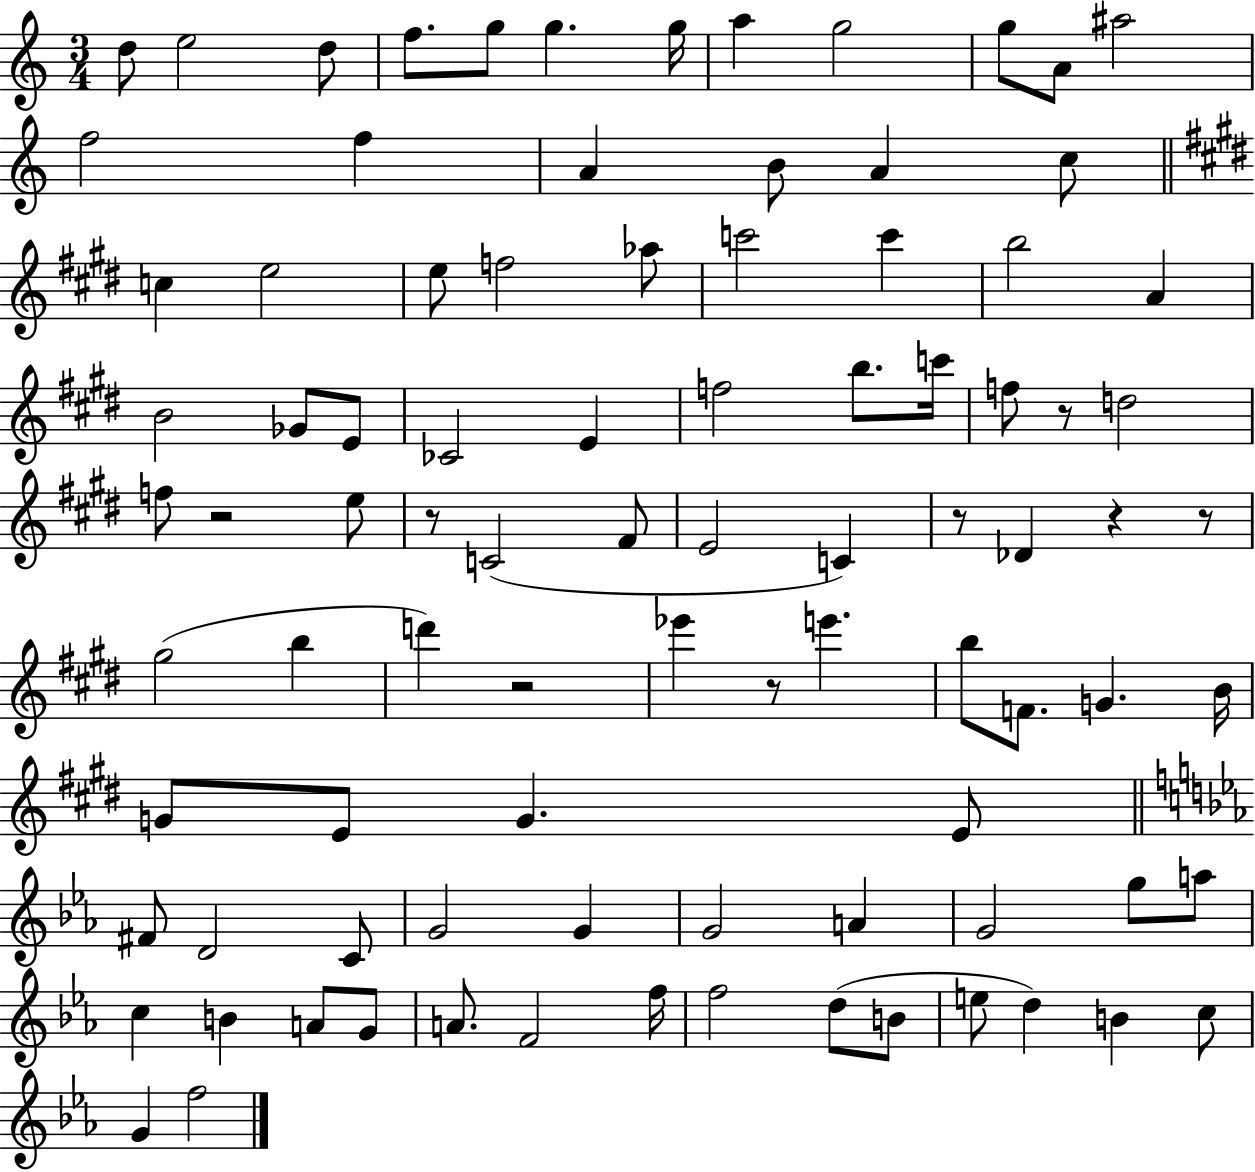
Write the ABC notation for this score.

X:1
T:
M:3/4
L:1/8
K:C
d e4 d | f3/2 g g3 g/2 | a2 g4 | g A ^a4 |
f4 f2 | A2 B A2 c ||
K:E
=c2 e4 | e =f4 _a | =c'4 =c'2 | b4 A2 |
B4 _G E | _C4 E2 | =f4 b3/2 =c'/2 | =f z =d4 |
=f z4 e | z (=C4 F | E4 =C2) | z _D2 z2 z |
(g4 b2 | =d'2) z4 | _e'2 z =e'3 | b =F3/2 =G3 B/2 |
=G E =G3 E ||
K:Cm
^F D4 C | G4 G2 | G4 =A2 | G4 g =a |
c2 =B2 =A G | =A3/2 F4 f/2 | f4 (d =B | =e d2) =B2 c |
G2 f4 |]